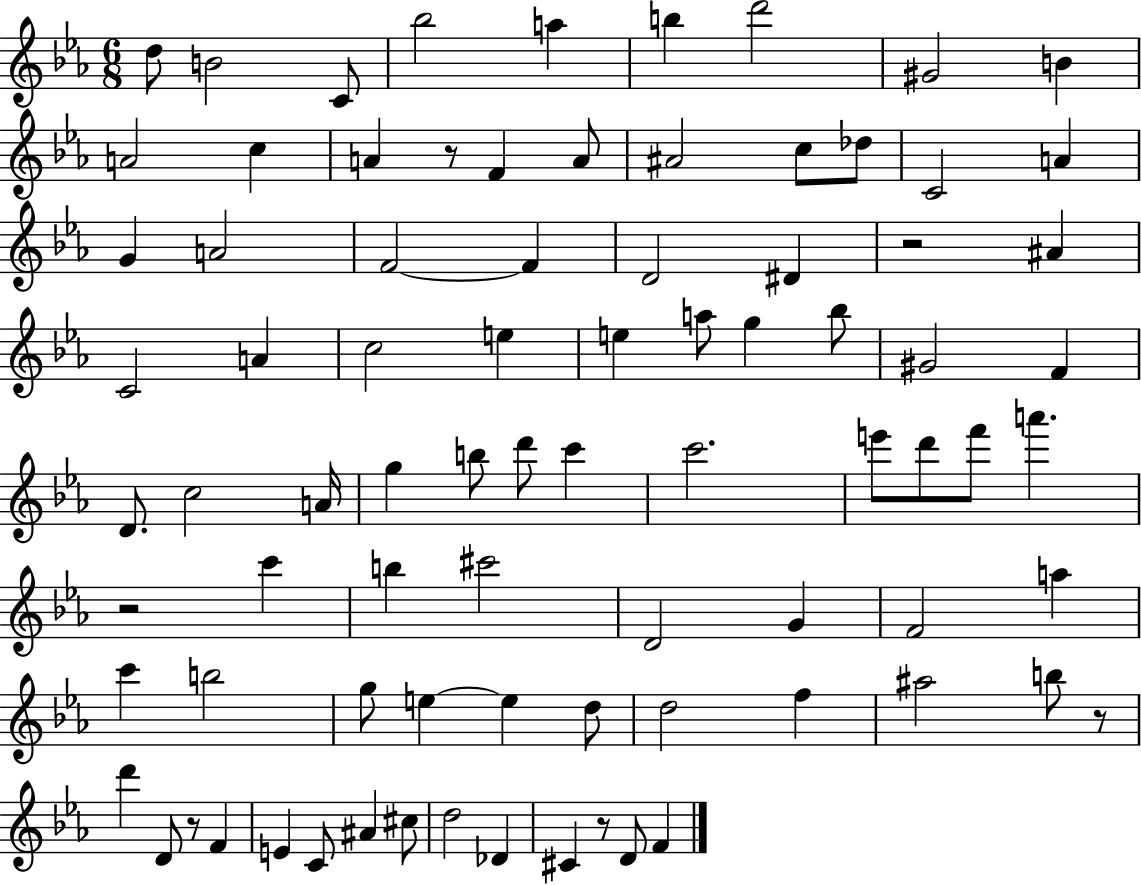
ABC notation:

X:1
T:
M:6/8
L:1/8
K:Eb
d =B4 C | b4 =a2 | =b2 d'4 | ^G4 =B2 |
=A4 c2 | =A2 z F2 =A | ^A4 c _d | C4 =A2 |
G2 =A4 | F4- F2 | D4 ^D2 | z4 ^A2 |
C4 =A2 | c4 =e2 | =e2 =a g2 b | ^G4 F2 |
D3/2 c4 =A/2 | g2 =b d' c'2 | c'6 | =e' d' f' =a'3 |
z4 c'2 | =b2 ^c'4 | D4 G2 | F4 =a2 |
c'2 =b4 | g =e2- =e2 d | d4 f2 | ^a4 =b z |
d'2 D z F2 | =E2 C ^A2 ^c | d4 _D2 | ^C2 z D F2 |]